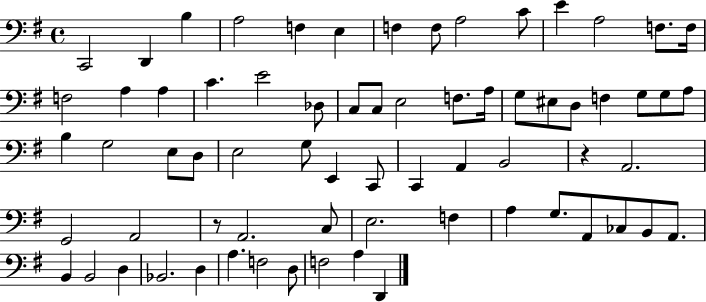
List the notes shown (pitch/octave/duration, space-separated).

C2/h D2/q B3/q A3/h F3/q E3/q F3/q F3/e A3/h C4/e E4/q A3/h F3/e. F3/s F3/h A3/q A3/q C4/q. E4/h Db3/e C3/e C3/e E3/h F3/e. A3/s G3/e E#3/e D3/e F3/q G3/e G3/e A3/e B3/q G3/h E3/e D3/e E3/h G3/e E2/q C2/e C2/q A2/q B2/h R/q A2/h. G2/h A2/h R/e A2/h. C3/e E3/h. F3/q A3/q G3/e. A2/e Cb3/e B2/e A2/e. B2/q B2/h D3/q Bb2/h. D3/q A3/q. F3/h D3/e F3/h A3/q D2/q